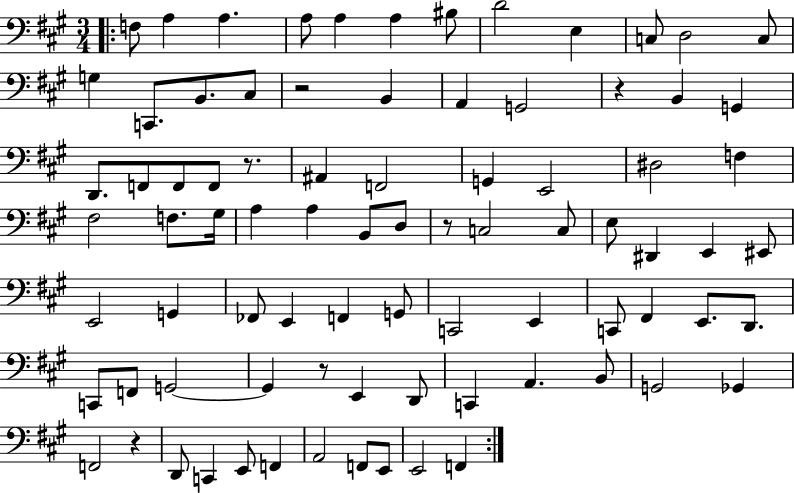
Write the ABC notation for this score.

X:1
T:
M:3/4
L:1/8
K:A clef=bass
|: =F, A,2 A,3 | A, A,2 A,2 ^B, | D4 E,2 | =C, D,4 =C, |
=G,2 =C,,3/2 B,,3/2 ^C, | z4 B,,2 | A,,2 =G,,4 | z2 B,,2 =G,,2 |
D,,3/2 =F,, =F,, =F,, z3/2 | ^A,,2 =F,,4 | =G,,2 E,,4 | ^D,4 =F,2 |
F,4 =F,3/2 G,/2 | A,2 A,2 B,, D, | z =C,4 =C, | E, ^D,,2 E,,2 ^E,, |
E,,4 =G,,2 | _F,, E,,2 =F,,2 =G,, | =C,,4 E,,2 | =C,, F,,2 E,,3/2 D,,3/2 |
=C,, =F,, =G,,4- | =G,,2 z E,,2 D,, | =C,,2 A,,3 B,, | =G,,4 _G,,2 |
=F,,4 z2 | D,, =C,,2 E,, =F,,2 | A,,4 =F,, E,, | E,,4 =F,,2 :|